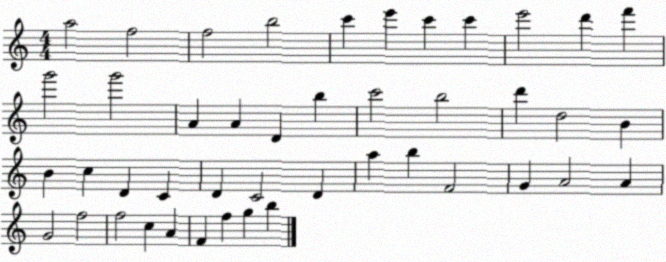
X:1
T:
M:4/4
L:1/8
K:C
a4 f4 | f4 b4 | c'2 e'2 c'2 c'2 | e'4 d'2 f'2 |
g'4 g'4 | A2 A2 D2 b2 | c'4 b4 | d'2 d4 B2 |
B2 c2 D2 C2 | D2 C4 D2 | a2 b2 F4 | G2 A4 A2 |
G4 f4 | f4 c2 A2 | F2 f2 g2 b2 |]